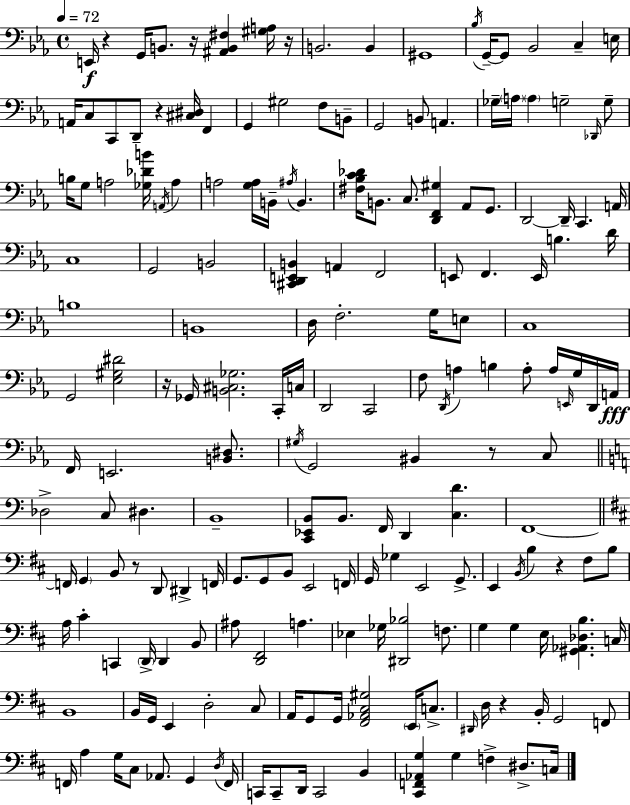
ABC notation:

X:1
T:
M:C
L:1/8
Q:1/4=72
K:Eb clef=bass
!f!=E,,/2 z2 G,,/2 =B,,3/2 z/2 [^A,,=B,,^F,]2 [^G,=A,]/2 z/2 | =B,,6 =B,,2 | ^G,,8 | {/B,/2} !tenuto!G,,/2- G,, B,,4 !tenuto!C,2 =E,/2 |
=A,,/2 C, C,, !tenuto!D,, z2 [^C,^D,]/2 F,,2 | G,,2 ^G,4 F, !tenuto!=B,, | G,,4 =B,, =A,,3 | !tenuto!_G,/2 =A,/2 =A,2 !tenuto!=G,4 {_D,,/2} !tenuto!=G, |
=B,/2 G, =A,4 [_G,_D=B]/2 {/=A,,/2} =A,2 | =A,4 [G,=A,]/2 !tenuto!=B,,/2 {/^A,/2} =B,,3 | [^F,B,C_D]/2 =B,,3/2 C,3/2 [=D,,=F,,^G,]2 A,, =G,,3/2 | D,,4- !tenuto!D,,/2 C,,3 =A,,/2 |
C,8 | G,,4 =B,,4 | [^C,,D,,=E,,=B,,]2 =A,,2 F,,4 | =E,, F,,3 =E,,/2 =B,3 D/2 |
=B,8 | =B,,8 | D,/2 .F,6 G,/2 =E, | C,8 |
G,,4 [E,^G,^D]4 | z/2 _G,,/2 [=B,,^C,_G,]6 .=C,,/2 =C,/2 | D,,4 C,,4 | F, {/D,,/2} =A,2 =B,2 .=A, =A,/2 {=E,,/2} G,/2 D,,/2 !fff!=A,,/2 |
F,,/2 =E,,6 [=B,,^D,]3/2 | {/^G,/2} =G,,4 ^B,,2 z C, ||
K:C clef=bass
!accent!_D,4 C, ^D,3 | !tenuto!B,,8 | [C,,_E,,B,,] B,,3/2 F,,/2 D,,2 [C,D]3 | F,,8- ||
K:D clef=bass
=F,,/2 G,,2 B,, z D,, !accent!^D,,2 =F,,/2 | G,,3/2 G,, B,, E,,4 =F,,/2 | G,,/2 _G,2 E,,4 !accent!=G,,3/2 | E,,2 {/B,,/2} B,2 z2 F, B, |
A,/2 .C2 =C,,2 !accent!D,,/2 D,,2 B,, | ^A, [D,,F,,]4 =A,3 | _E,2 _G,/2 [^D,,_B,]4 =F,3/2 | G,2 G,2 E,/2 [^G,,_A,,_D,B,]3 =C,/2 |
B,,8 | B,,/2 G,,/2 E,,2 .D,4 C, | A,,/2 G,, G,,/2 [F,,_A,,C,^G,]4 E,,/2 !accent!=C,3/2 | {^D,,/2} =D,/2 z2 .B,,/2 G,,4 =F,, |
=F,,/2 A,2 G,/2 C, _A,,3/2 G,,2 {/D,/2} =F,,/2 | =C,,/2 !tenuto!=C,, D,,/2 =C,,4 B,,2 | [C,,=F,,_A,,G,]2 G,2 !accent!=F,2 !accent!^D,3/2 =C,/2 |]